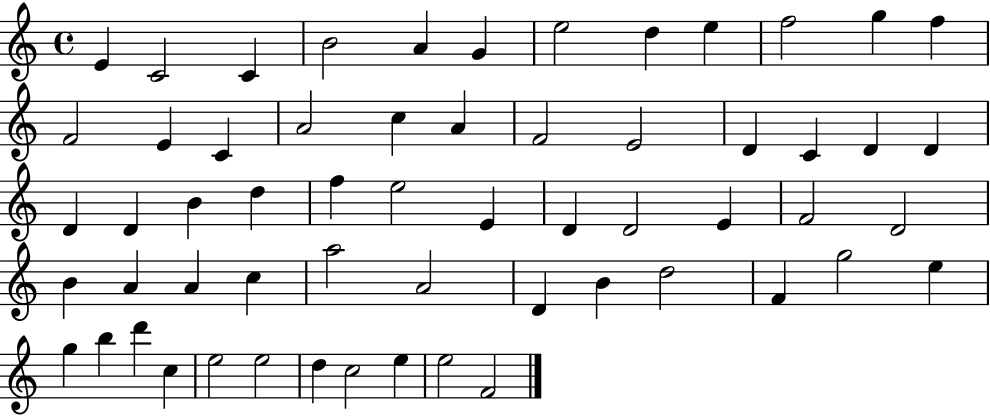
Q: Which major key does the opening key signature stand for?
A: C major